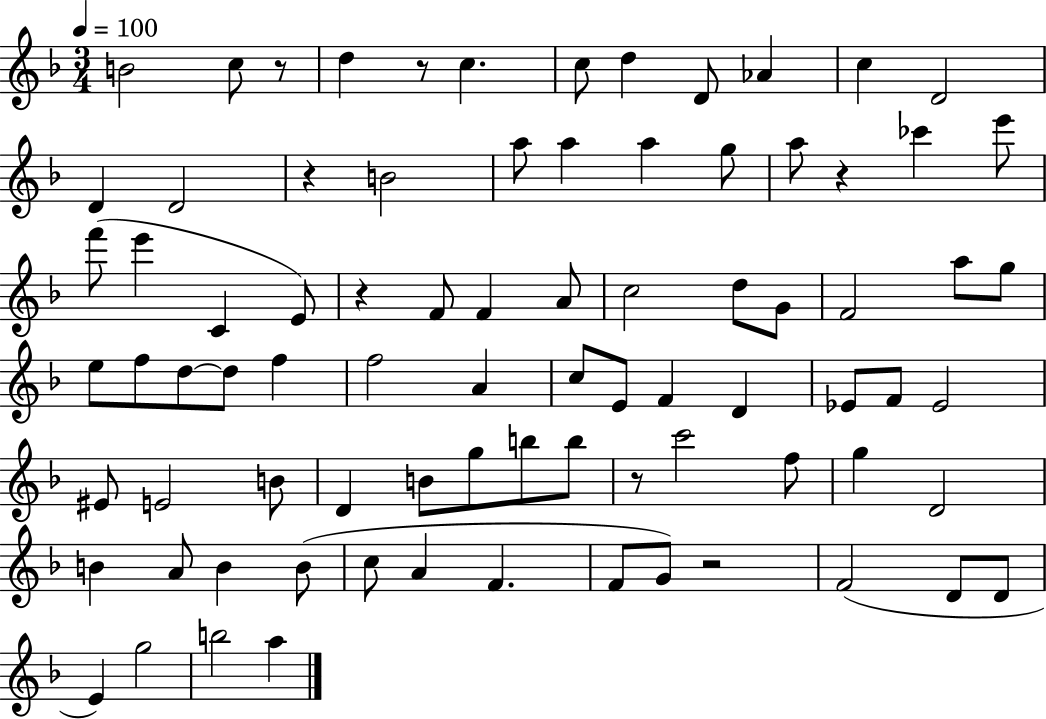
B4/h C5/e R/e D5/q R/e C5/q. C5/e D5/q D4/e Ab4/q C5/q D4/h D4/q D4/h R/q B4/h A5/e A5/q A5/q G5/e A5/e R/q Cb6/q E6/e F6/e E6/q C4/q E4/e R/q F4/e F4/q A4/e C5/h D5/e G4/e F4/h A5/e G5/e E5/e F5/e D5/e D5/e F5/q F5/h A4/q C5/e E4/e F4/q D4/q Eb4/e F4/e Eb4/h E#4/e E4/h B4/e D4/q B4/e G5/e B5/e B5/e R/e C6/h F5/e G5/q D4/h B4/q A4/e B4/q B4/e C5/e A4/q F4/q. F4/e G4/e R/h F4/h D4/e D4/e E4/q G5/h B5/h A5/q